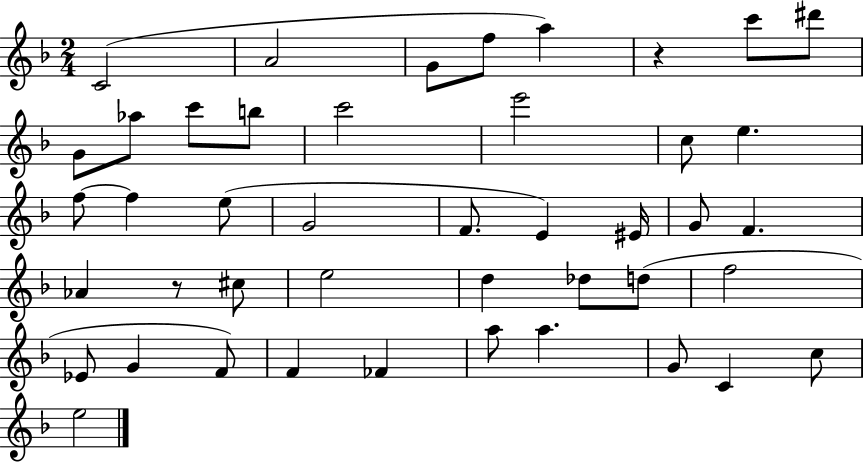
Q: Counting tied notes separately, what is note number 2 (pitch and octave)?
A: A4